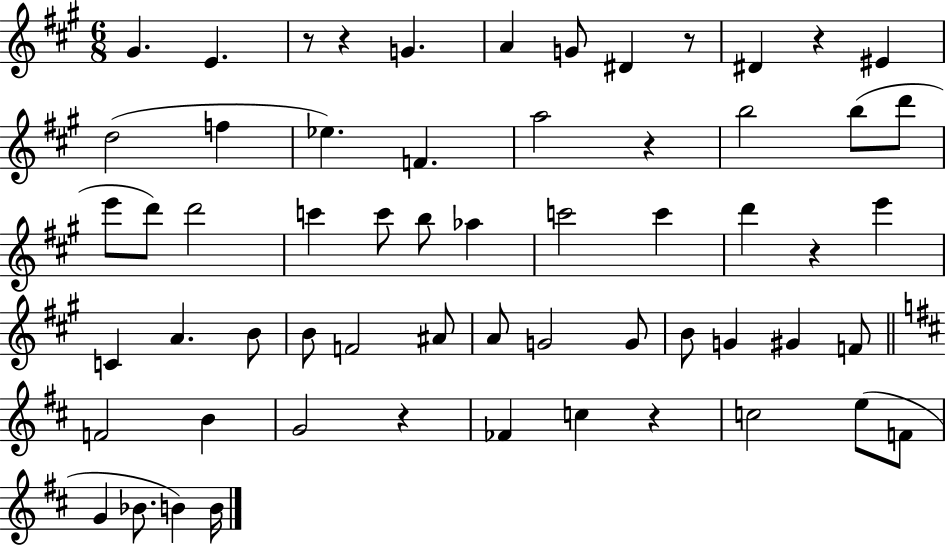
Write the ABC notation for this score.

X:1
T:
M:6/8
L:1/8
K:A
G3 E3 | z z2 =G3 | A2 =G ^D2 z | ^D2 z2 ^E2 |
(d4 =f2 | _e3) =F3 | a4 z2 | b4 (b d' |
e' d') d'4 | =c'2 =c' b _a2 | =c'4 =c'2 | d'2 z2 e'2 |
=C2 A3 B | B =F4 ^A | A =G4 =G | B =G2 ^G2 =F ||
K:D
=F4 B2 | G4 z2 | _F2 =c2 z2 | =c4 (e =F |
G2 _B3/2 =B2) =B/2 |]